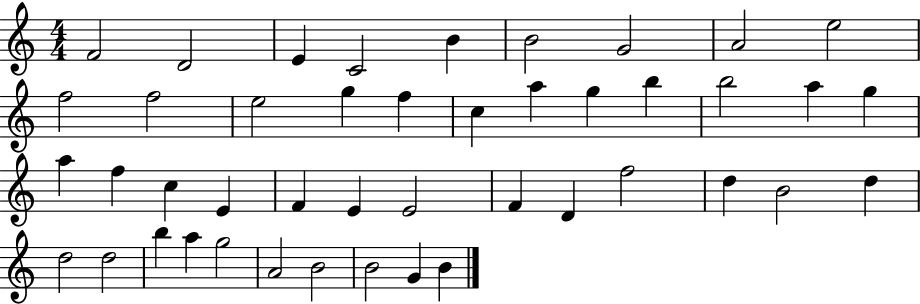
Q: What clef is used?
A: treble